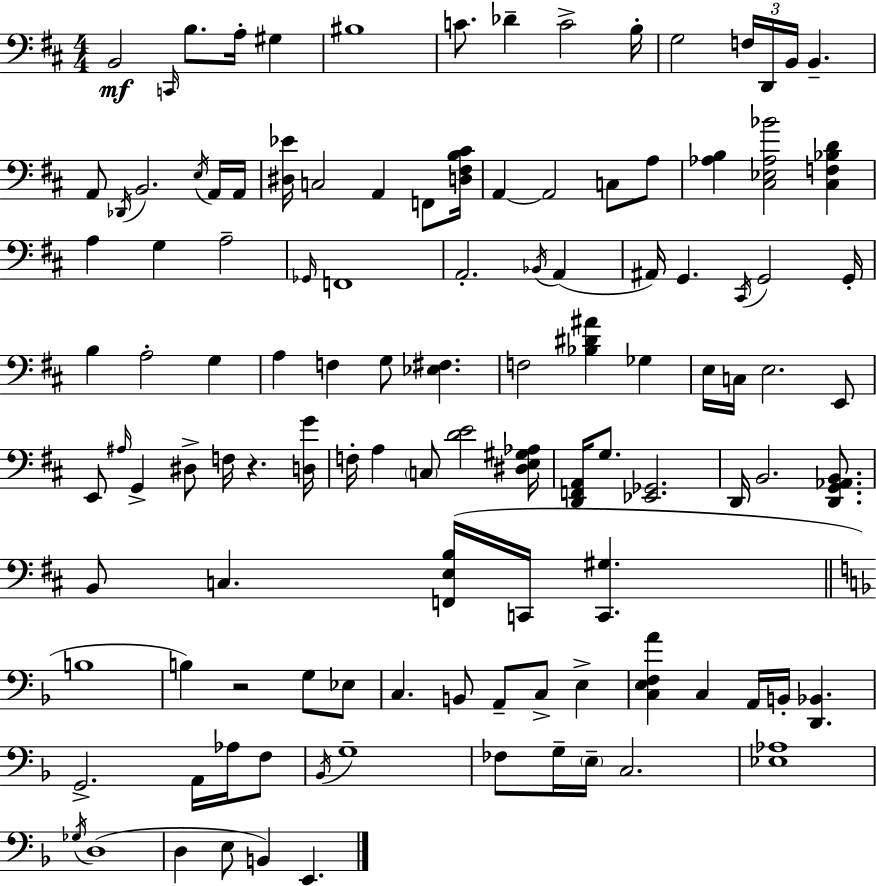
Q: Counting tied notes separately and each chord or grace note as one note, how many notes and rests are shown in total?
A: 115